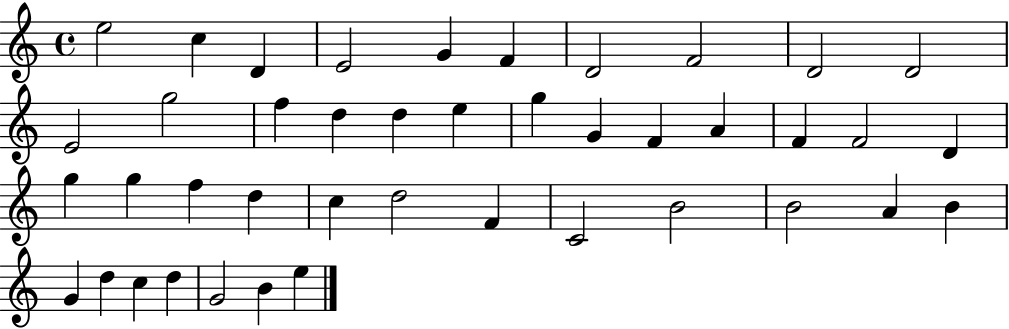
E5/h C5/q D4/q E4/h G4/q F4/q D4/h F4/h D4/h D4/h E4/h G5/h F5/q D5/q D5/q E5/q G5/q G4/q F4/q A4/q F4/q F4/h D4/q G5/q G5/q F5/q D5/q C5/q D5/h F4/q C4/h B4/h B4/h A4/q B4/q G4/q D5/q C5/q D5/q G4/h B4/q E5/q